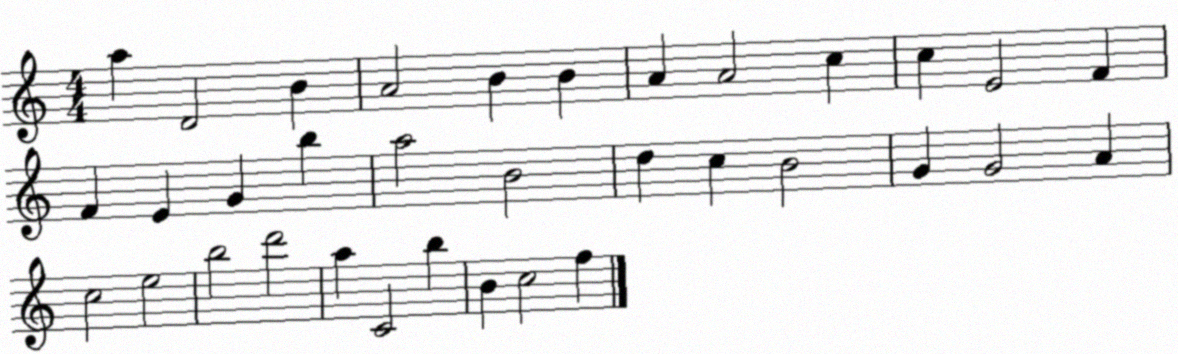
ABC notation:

X:1
T:
M:4/4
L:1/8
K:C
a2 D4 B2 | A4 B2 B2 | A2 A4 c2 | c2 E4 F2 |
F2 E2 G2 b2 | a4 B4 | d2 c2 B4 | G2 G4 A2 |
c4 e4 | b4 d'4 | a2 C4 b2 | B2 c4 f2 |]